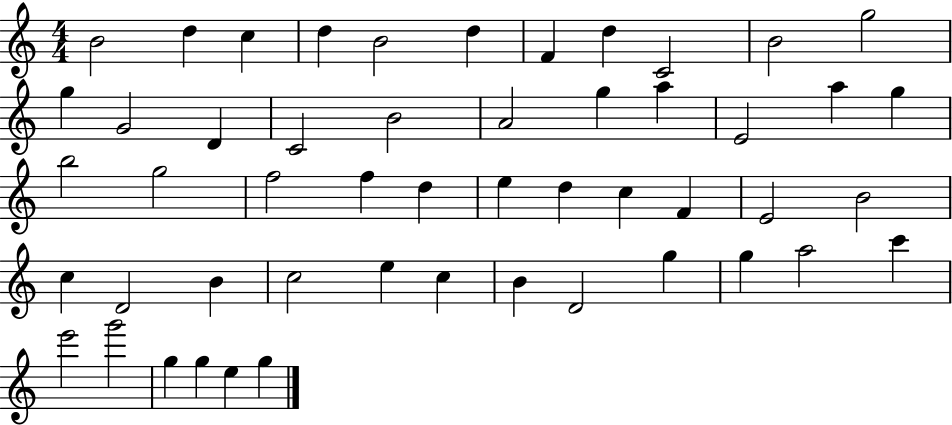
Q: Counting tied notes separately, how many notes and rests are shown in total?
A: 51